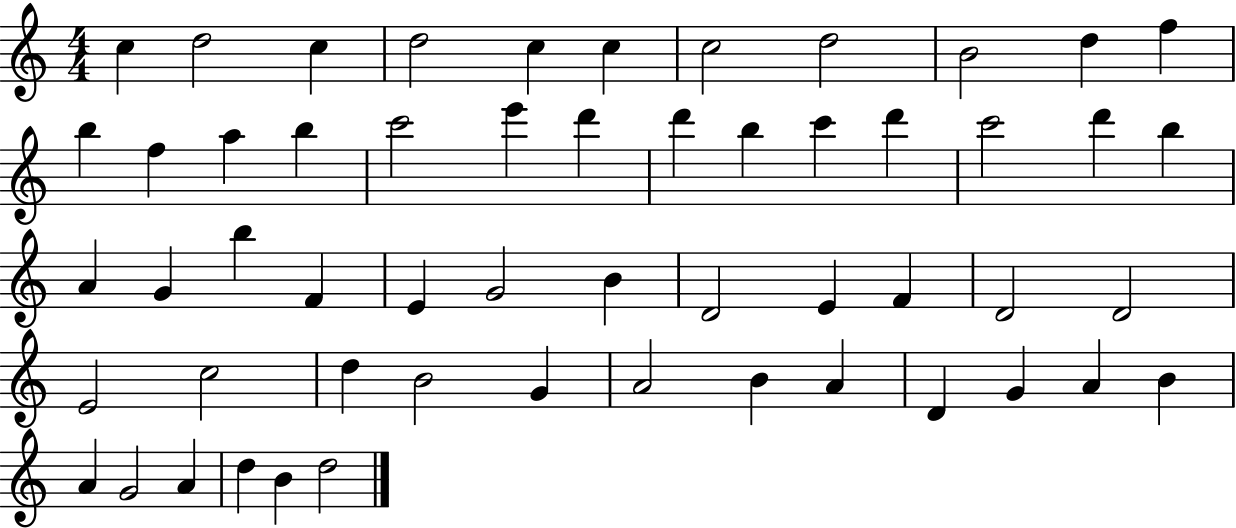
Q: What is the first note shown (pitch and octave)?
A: C5